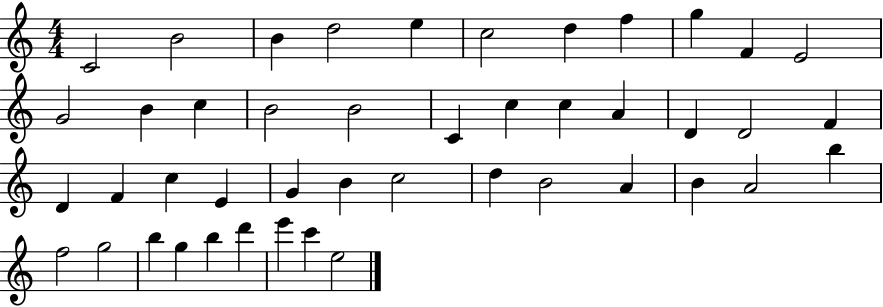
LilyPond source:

{
  \clef treble
  \numericTimeSignature
  \time 4/4
  \key c \major
  c'2 b'2 | b'4 d''2 e''4 | c''2 d''4 f''4 | g''4 f'4 e'2 | \break g'2 b'4 c''4 | b'2 b'2 | c'4 c''4 c''4 a'4 | d'4 d'2 f'4 | \break d'4 f'4 c''4 e'4 | g'4 b'4 c''2 | d''4 b'2 a'4 | b'4 a'2 b''4 | \break f''2 g''2 | b''4 g''4 b''4 d'''4 | e'''4 c'''4 e''2 | \bar "|."
}